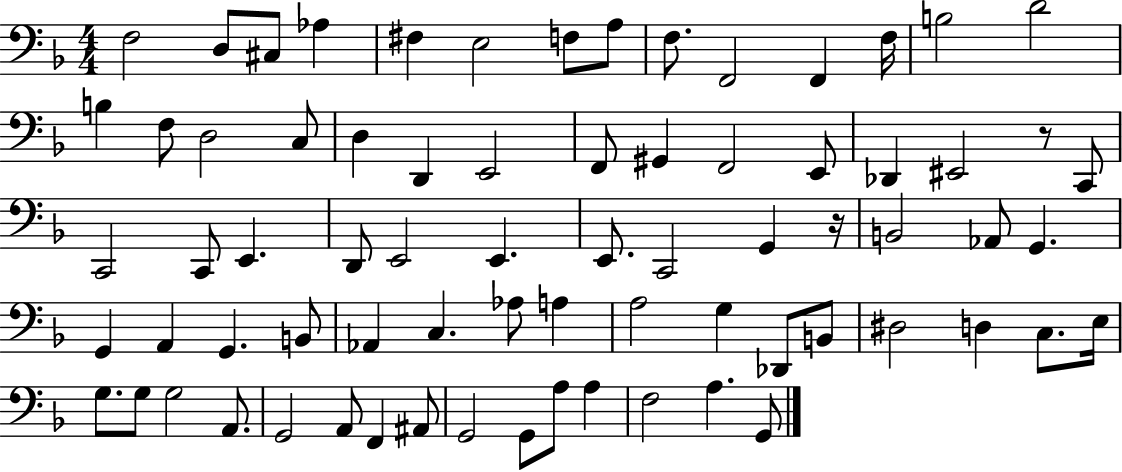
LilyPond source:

{
  \clef bass
  \numericTimeSignature
  \time 4/4
  \key f \major
  f2 d8 cis8 aes4 | fis4 e2 f8 a8 | f8. f,2 f,4 f16 | b2 d'2 | \break b4 f8 d2 c8 | d4 d,4 e,2 | f,8 gis,4 f,2 e,8 | des,4 eis,2 r8 c,8 | \break c,2 c,8 e,4. | d,8 e,2 e,4. | e,8. c,2 g,4 r16 | b,2 aes,8 g,4. | \break g,4 a,4 g,4. b,8 | aes,4 c4. aes8 a4 | a2 g4 des,8 b,8 | dis2 d4 c8. e16 | \break g8. g8 g2 a,8. | g,2 a,8 f,4 ais,8 | g,2 g,8 a8 a4 | f2 a4. g,8 | \break \bar "|."
}